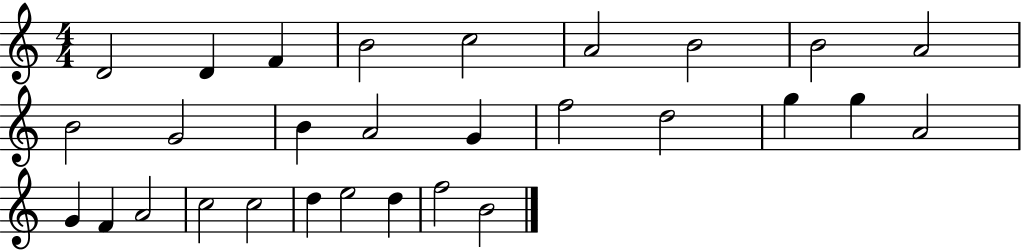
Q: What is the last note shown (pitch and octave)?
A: B4